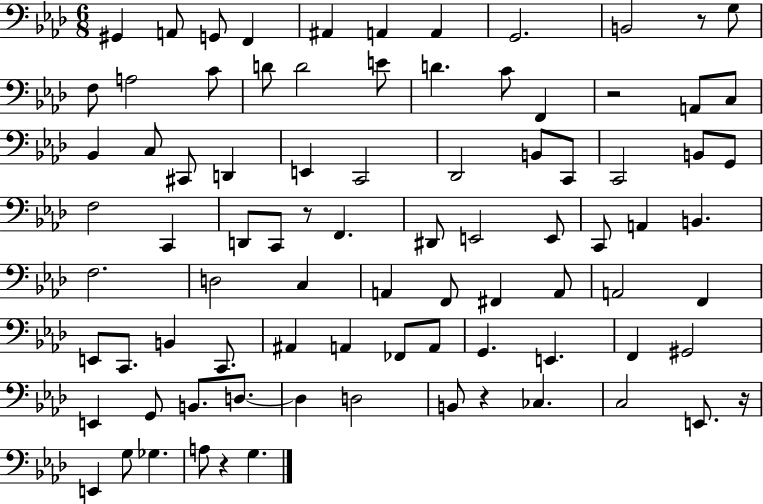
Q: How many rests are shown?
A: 6